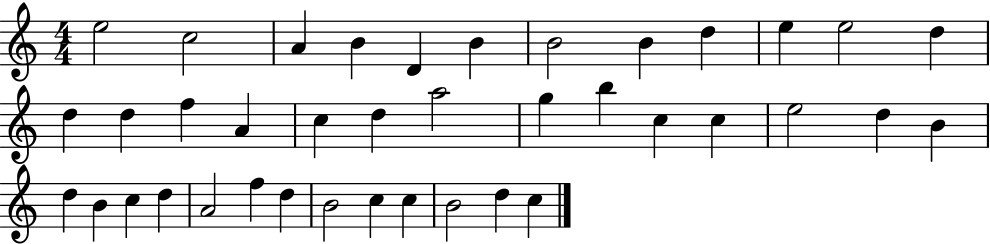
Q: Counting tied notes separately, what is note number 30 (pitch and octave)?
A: D5